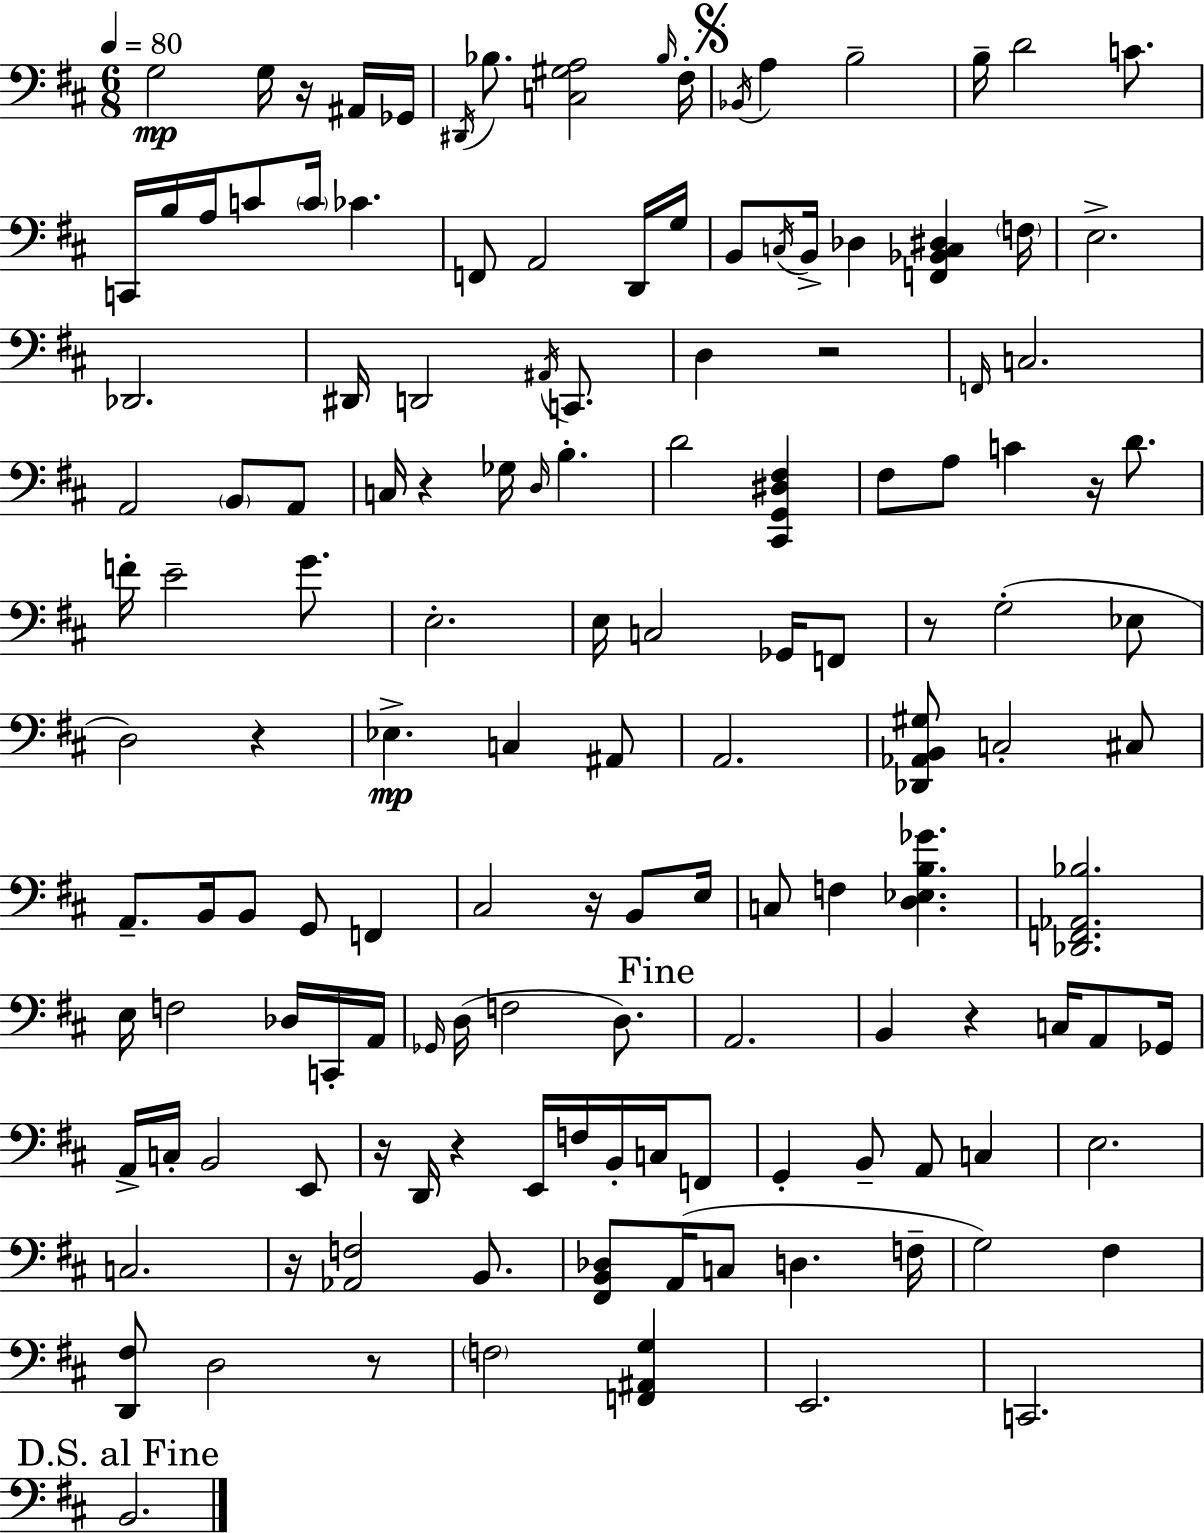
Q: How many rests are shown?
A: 12